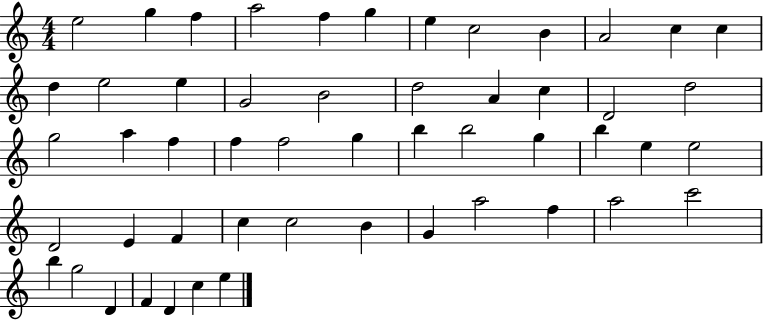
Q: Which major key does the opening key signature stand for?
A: C major